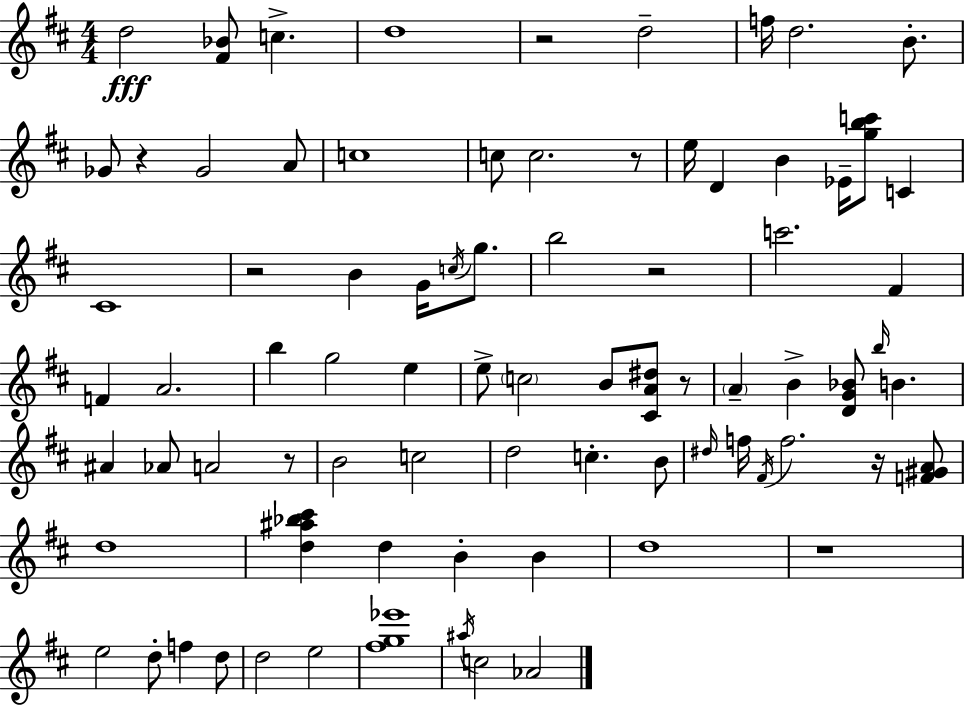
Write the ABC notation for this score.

X:1
T:
M:4/4
L:1/8
K:D
!fff!d4 [F_B] !accent!=c3 | d8 | z4 !tenuto!d4 | =f/2 d6 .B3/2 |
_G z2 _G4 A | =c8 | =c =c6 z | e/2 D2 B2 !tenuto!_E/2 [gb=c'] =C2 |
C8 | z4 B2 G/2 {/=c/2} g3/2 | b4 z4 | =c'6 F2 |
=F2 A6 | b2 g4 e2 | !accent!e =c4 B [^CA^d] z | !tenuto!A2 !accent!B2 [DG_B] {=b/2} =B3 |
^A2 _A =A4 z | B4 =c4 | d4 .=c3 B | {^d/2} =f/2 {/^F/2} =f6 z/2 [=F^GA] |
d8 | [d^a_bc']2 d2 .=B2 =B2 | d8 | z8 |
e4 .d =f2 d | d4 e4 | [fg_e']8 | {/^a/2} =c4 _A4 |]